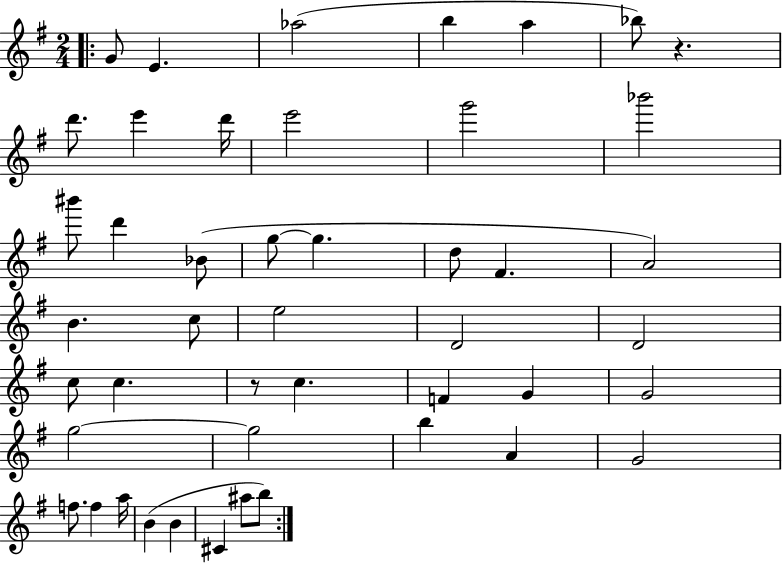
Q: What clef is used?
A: treble